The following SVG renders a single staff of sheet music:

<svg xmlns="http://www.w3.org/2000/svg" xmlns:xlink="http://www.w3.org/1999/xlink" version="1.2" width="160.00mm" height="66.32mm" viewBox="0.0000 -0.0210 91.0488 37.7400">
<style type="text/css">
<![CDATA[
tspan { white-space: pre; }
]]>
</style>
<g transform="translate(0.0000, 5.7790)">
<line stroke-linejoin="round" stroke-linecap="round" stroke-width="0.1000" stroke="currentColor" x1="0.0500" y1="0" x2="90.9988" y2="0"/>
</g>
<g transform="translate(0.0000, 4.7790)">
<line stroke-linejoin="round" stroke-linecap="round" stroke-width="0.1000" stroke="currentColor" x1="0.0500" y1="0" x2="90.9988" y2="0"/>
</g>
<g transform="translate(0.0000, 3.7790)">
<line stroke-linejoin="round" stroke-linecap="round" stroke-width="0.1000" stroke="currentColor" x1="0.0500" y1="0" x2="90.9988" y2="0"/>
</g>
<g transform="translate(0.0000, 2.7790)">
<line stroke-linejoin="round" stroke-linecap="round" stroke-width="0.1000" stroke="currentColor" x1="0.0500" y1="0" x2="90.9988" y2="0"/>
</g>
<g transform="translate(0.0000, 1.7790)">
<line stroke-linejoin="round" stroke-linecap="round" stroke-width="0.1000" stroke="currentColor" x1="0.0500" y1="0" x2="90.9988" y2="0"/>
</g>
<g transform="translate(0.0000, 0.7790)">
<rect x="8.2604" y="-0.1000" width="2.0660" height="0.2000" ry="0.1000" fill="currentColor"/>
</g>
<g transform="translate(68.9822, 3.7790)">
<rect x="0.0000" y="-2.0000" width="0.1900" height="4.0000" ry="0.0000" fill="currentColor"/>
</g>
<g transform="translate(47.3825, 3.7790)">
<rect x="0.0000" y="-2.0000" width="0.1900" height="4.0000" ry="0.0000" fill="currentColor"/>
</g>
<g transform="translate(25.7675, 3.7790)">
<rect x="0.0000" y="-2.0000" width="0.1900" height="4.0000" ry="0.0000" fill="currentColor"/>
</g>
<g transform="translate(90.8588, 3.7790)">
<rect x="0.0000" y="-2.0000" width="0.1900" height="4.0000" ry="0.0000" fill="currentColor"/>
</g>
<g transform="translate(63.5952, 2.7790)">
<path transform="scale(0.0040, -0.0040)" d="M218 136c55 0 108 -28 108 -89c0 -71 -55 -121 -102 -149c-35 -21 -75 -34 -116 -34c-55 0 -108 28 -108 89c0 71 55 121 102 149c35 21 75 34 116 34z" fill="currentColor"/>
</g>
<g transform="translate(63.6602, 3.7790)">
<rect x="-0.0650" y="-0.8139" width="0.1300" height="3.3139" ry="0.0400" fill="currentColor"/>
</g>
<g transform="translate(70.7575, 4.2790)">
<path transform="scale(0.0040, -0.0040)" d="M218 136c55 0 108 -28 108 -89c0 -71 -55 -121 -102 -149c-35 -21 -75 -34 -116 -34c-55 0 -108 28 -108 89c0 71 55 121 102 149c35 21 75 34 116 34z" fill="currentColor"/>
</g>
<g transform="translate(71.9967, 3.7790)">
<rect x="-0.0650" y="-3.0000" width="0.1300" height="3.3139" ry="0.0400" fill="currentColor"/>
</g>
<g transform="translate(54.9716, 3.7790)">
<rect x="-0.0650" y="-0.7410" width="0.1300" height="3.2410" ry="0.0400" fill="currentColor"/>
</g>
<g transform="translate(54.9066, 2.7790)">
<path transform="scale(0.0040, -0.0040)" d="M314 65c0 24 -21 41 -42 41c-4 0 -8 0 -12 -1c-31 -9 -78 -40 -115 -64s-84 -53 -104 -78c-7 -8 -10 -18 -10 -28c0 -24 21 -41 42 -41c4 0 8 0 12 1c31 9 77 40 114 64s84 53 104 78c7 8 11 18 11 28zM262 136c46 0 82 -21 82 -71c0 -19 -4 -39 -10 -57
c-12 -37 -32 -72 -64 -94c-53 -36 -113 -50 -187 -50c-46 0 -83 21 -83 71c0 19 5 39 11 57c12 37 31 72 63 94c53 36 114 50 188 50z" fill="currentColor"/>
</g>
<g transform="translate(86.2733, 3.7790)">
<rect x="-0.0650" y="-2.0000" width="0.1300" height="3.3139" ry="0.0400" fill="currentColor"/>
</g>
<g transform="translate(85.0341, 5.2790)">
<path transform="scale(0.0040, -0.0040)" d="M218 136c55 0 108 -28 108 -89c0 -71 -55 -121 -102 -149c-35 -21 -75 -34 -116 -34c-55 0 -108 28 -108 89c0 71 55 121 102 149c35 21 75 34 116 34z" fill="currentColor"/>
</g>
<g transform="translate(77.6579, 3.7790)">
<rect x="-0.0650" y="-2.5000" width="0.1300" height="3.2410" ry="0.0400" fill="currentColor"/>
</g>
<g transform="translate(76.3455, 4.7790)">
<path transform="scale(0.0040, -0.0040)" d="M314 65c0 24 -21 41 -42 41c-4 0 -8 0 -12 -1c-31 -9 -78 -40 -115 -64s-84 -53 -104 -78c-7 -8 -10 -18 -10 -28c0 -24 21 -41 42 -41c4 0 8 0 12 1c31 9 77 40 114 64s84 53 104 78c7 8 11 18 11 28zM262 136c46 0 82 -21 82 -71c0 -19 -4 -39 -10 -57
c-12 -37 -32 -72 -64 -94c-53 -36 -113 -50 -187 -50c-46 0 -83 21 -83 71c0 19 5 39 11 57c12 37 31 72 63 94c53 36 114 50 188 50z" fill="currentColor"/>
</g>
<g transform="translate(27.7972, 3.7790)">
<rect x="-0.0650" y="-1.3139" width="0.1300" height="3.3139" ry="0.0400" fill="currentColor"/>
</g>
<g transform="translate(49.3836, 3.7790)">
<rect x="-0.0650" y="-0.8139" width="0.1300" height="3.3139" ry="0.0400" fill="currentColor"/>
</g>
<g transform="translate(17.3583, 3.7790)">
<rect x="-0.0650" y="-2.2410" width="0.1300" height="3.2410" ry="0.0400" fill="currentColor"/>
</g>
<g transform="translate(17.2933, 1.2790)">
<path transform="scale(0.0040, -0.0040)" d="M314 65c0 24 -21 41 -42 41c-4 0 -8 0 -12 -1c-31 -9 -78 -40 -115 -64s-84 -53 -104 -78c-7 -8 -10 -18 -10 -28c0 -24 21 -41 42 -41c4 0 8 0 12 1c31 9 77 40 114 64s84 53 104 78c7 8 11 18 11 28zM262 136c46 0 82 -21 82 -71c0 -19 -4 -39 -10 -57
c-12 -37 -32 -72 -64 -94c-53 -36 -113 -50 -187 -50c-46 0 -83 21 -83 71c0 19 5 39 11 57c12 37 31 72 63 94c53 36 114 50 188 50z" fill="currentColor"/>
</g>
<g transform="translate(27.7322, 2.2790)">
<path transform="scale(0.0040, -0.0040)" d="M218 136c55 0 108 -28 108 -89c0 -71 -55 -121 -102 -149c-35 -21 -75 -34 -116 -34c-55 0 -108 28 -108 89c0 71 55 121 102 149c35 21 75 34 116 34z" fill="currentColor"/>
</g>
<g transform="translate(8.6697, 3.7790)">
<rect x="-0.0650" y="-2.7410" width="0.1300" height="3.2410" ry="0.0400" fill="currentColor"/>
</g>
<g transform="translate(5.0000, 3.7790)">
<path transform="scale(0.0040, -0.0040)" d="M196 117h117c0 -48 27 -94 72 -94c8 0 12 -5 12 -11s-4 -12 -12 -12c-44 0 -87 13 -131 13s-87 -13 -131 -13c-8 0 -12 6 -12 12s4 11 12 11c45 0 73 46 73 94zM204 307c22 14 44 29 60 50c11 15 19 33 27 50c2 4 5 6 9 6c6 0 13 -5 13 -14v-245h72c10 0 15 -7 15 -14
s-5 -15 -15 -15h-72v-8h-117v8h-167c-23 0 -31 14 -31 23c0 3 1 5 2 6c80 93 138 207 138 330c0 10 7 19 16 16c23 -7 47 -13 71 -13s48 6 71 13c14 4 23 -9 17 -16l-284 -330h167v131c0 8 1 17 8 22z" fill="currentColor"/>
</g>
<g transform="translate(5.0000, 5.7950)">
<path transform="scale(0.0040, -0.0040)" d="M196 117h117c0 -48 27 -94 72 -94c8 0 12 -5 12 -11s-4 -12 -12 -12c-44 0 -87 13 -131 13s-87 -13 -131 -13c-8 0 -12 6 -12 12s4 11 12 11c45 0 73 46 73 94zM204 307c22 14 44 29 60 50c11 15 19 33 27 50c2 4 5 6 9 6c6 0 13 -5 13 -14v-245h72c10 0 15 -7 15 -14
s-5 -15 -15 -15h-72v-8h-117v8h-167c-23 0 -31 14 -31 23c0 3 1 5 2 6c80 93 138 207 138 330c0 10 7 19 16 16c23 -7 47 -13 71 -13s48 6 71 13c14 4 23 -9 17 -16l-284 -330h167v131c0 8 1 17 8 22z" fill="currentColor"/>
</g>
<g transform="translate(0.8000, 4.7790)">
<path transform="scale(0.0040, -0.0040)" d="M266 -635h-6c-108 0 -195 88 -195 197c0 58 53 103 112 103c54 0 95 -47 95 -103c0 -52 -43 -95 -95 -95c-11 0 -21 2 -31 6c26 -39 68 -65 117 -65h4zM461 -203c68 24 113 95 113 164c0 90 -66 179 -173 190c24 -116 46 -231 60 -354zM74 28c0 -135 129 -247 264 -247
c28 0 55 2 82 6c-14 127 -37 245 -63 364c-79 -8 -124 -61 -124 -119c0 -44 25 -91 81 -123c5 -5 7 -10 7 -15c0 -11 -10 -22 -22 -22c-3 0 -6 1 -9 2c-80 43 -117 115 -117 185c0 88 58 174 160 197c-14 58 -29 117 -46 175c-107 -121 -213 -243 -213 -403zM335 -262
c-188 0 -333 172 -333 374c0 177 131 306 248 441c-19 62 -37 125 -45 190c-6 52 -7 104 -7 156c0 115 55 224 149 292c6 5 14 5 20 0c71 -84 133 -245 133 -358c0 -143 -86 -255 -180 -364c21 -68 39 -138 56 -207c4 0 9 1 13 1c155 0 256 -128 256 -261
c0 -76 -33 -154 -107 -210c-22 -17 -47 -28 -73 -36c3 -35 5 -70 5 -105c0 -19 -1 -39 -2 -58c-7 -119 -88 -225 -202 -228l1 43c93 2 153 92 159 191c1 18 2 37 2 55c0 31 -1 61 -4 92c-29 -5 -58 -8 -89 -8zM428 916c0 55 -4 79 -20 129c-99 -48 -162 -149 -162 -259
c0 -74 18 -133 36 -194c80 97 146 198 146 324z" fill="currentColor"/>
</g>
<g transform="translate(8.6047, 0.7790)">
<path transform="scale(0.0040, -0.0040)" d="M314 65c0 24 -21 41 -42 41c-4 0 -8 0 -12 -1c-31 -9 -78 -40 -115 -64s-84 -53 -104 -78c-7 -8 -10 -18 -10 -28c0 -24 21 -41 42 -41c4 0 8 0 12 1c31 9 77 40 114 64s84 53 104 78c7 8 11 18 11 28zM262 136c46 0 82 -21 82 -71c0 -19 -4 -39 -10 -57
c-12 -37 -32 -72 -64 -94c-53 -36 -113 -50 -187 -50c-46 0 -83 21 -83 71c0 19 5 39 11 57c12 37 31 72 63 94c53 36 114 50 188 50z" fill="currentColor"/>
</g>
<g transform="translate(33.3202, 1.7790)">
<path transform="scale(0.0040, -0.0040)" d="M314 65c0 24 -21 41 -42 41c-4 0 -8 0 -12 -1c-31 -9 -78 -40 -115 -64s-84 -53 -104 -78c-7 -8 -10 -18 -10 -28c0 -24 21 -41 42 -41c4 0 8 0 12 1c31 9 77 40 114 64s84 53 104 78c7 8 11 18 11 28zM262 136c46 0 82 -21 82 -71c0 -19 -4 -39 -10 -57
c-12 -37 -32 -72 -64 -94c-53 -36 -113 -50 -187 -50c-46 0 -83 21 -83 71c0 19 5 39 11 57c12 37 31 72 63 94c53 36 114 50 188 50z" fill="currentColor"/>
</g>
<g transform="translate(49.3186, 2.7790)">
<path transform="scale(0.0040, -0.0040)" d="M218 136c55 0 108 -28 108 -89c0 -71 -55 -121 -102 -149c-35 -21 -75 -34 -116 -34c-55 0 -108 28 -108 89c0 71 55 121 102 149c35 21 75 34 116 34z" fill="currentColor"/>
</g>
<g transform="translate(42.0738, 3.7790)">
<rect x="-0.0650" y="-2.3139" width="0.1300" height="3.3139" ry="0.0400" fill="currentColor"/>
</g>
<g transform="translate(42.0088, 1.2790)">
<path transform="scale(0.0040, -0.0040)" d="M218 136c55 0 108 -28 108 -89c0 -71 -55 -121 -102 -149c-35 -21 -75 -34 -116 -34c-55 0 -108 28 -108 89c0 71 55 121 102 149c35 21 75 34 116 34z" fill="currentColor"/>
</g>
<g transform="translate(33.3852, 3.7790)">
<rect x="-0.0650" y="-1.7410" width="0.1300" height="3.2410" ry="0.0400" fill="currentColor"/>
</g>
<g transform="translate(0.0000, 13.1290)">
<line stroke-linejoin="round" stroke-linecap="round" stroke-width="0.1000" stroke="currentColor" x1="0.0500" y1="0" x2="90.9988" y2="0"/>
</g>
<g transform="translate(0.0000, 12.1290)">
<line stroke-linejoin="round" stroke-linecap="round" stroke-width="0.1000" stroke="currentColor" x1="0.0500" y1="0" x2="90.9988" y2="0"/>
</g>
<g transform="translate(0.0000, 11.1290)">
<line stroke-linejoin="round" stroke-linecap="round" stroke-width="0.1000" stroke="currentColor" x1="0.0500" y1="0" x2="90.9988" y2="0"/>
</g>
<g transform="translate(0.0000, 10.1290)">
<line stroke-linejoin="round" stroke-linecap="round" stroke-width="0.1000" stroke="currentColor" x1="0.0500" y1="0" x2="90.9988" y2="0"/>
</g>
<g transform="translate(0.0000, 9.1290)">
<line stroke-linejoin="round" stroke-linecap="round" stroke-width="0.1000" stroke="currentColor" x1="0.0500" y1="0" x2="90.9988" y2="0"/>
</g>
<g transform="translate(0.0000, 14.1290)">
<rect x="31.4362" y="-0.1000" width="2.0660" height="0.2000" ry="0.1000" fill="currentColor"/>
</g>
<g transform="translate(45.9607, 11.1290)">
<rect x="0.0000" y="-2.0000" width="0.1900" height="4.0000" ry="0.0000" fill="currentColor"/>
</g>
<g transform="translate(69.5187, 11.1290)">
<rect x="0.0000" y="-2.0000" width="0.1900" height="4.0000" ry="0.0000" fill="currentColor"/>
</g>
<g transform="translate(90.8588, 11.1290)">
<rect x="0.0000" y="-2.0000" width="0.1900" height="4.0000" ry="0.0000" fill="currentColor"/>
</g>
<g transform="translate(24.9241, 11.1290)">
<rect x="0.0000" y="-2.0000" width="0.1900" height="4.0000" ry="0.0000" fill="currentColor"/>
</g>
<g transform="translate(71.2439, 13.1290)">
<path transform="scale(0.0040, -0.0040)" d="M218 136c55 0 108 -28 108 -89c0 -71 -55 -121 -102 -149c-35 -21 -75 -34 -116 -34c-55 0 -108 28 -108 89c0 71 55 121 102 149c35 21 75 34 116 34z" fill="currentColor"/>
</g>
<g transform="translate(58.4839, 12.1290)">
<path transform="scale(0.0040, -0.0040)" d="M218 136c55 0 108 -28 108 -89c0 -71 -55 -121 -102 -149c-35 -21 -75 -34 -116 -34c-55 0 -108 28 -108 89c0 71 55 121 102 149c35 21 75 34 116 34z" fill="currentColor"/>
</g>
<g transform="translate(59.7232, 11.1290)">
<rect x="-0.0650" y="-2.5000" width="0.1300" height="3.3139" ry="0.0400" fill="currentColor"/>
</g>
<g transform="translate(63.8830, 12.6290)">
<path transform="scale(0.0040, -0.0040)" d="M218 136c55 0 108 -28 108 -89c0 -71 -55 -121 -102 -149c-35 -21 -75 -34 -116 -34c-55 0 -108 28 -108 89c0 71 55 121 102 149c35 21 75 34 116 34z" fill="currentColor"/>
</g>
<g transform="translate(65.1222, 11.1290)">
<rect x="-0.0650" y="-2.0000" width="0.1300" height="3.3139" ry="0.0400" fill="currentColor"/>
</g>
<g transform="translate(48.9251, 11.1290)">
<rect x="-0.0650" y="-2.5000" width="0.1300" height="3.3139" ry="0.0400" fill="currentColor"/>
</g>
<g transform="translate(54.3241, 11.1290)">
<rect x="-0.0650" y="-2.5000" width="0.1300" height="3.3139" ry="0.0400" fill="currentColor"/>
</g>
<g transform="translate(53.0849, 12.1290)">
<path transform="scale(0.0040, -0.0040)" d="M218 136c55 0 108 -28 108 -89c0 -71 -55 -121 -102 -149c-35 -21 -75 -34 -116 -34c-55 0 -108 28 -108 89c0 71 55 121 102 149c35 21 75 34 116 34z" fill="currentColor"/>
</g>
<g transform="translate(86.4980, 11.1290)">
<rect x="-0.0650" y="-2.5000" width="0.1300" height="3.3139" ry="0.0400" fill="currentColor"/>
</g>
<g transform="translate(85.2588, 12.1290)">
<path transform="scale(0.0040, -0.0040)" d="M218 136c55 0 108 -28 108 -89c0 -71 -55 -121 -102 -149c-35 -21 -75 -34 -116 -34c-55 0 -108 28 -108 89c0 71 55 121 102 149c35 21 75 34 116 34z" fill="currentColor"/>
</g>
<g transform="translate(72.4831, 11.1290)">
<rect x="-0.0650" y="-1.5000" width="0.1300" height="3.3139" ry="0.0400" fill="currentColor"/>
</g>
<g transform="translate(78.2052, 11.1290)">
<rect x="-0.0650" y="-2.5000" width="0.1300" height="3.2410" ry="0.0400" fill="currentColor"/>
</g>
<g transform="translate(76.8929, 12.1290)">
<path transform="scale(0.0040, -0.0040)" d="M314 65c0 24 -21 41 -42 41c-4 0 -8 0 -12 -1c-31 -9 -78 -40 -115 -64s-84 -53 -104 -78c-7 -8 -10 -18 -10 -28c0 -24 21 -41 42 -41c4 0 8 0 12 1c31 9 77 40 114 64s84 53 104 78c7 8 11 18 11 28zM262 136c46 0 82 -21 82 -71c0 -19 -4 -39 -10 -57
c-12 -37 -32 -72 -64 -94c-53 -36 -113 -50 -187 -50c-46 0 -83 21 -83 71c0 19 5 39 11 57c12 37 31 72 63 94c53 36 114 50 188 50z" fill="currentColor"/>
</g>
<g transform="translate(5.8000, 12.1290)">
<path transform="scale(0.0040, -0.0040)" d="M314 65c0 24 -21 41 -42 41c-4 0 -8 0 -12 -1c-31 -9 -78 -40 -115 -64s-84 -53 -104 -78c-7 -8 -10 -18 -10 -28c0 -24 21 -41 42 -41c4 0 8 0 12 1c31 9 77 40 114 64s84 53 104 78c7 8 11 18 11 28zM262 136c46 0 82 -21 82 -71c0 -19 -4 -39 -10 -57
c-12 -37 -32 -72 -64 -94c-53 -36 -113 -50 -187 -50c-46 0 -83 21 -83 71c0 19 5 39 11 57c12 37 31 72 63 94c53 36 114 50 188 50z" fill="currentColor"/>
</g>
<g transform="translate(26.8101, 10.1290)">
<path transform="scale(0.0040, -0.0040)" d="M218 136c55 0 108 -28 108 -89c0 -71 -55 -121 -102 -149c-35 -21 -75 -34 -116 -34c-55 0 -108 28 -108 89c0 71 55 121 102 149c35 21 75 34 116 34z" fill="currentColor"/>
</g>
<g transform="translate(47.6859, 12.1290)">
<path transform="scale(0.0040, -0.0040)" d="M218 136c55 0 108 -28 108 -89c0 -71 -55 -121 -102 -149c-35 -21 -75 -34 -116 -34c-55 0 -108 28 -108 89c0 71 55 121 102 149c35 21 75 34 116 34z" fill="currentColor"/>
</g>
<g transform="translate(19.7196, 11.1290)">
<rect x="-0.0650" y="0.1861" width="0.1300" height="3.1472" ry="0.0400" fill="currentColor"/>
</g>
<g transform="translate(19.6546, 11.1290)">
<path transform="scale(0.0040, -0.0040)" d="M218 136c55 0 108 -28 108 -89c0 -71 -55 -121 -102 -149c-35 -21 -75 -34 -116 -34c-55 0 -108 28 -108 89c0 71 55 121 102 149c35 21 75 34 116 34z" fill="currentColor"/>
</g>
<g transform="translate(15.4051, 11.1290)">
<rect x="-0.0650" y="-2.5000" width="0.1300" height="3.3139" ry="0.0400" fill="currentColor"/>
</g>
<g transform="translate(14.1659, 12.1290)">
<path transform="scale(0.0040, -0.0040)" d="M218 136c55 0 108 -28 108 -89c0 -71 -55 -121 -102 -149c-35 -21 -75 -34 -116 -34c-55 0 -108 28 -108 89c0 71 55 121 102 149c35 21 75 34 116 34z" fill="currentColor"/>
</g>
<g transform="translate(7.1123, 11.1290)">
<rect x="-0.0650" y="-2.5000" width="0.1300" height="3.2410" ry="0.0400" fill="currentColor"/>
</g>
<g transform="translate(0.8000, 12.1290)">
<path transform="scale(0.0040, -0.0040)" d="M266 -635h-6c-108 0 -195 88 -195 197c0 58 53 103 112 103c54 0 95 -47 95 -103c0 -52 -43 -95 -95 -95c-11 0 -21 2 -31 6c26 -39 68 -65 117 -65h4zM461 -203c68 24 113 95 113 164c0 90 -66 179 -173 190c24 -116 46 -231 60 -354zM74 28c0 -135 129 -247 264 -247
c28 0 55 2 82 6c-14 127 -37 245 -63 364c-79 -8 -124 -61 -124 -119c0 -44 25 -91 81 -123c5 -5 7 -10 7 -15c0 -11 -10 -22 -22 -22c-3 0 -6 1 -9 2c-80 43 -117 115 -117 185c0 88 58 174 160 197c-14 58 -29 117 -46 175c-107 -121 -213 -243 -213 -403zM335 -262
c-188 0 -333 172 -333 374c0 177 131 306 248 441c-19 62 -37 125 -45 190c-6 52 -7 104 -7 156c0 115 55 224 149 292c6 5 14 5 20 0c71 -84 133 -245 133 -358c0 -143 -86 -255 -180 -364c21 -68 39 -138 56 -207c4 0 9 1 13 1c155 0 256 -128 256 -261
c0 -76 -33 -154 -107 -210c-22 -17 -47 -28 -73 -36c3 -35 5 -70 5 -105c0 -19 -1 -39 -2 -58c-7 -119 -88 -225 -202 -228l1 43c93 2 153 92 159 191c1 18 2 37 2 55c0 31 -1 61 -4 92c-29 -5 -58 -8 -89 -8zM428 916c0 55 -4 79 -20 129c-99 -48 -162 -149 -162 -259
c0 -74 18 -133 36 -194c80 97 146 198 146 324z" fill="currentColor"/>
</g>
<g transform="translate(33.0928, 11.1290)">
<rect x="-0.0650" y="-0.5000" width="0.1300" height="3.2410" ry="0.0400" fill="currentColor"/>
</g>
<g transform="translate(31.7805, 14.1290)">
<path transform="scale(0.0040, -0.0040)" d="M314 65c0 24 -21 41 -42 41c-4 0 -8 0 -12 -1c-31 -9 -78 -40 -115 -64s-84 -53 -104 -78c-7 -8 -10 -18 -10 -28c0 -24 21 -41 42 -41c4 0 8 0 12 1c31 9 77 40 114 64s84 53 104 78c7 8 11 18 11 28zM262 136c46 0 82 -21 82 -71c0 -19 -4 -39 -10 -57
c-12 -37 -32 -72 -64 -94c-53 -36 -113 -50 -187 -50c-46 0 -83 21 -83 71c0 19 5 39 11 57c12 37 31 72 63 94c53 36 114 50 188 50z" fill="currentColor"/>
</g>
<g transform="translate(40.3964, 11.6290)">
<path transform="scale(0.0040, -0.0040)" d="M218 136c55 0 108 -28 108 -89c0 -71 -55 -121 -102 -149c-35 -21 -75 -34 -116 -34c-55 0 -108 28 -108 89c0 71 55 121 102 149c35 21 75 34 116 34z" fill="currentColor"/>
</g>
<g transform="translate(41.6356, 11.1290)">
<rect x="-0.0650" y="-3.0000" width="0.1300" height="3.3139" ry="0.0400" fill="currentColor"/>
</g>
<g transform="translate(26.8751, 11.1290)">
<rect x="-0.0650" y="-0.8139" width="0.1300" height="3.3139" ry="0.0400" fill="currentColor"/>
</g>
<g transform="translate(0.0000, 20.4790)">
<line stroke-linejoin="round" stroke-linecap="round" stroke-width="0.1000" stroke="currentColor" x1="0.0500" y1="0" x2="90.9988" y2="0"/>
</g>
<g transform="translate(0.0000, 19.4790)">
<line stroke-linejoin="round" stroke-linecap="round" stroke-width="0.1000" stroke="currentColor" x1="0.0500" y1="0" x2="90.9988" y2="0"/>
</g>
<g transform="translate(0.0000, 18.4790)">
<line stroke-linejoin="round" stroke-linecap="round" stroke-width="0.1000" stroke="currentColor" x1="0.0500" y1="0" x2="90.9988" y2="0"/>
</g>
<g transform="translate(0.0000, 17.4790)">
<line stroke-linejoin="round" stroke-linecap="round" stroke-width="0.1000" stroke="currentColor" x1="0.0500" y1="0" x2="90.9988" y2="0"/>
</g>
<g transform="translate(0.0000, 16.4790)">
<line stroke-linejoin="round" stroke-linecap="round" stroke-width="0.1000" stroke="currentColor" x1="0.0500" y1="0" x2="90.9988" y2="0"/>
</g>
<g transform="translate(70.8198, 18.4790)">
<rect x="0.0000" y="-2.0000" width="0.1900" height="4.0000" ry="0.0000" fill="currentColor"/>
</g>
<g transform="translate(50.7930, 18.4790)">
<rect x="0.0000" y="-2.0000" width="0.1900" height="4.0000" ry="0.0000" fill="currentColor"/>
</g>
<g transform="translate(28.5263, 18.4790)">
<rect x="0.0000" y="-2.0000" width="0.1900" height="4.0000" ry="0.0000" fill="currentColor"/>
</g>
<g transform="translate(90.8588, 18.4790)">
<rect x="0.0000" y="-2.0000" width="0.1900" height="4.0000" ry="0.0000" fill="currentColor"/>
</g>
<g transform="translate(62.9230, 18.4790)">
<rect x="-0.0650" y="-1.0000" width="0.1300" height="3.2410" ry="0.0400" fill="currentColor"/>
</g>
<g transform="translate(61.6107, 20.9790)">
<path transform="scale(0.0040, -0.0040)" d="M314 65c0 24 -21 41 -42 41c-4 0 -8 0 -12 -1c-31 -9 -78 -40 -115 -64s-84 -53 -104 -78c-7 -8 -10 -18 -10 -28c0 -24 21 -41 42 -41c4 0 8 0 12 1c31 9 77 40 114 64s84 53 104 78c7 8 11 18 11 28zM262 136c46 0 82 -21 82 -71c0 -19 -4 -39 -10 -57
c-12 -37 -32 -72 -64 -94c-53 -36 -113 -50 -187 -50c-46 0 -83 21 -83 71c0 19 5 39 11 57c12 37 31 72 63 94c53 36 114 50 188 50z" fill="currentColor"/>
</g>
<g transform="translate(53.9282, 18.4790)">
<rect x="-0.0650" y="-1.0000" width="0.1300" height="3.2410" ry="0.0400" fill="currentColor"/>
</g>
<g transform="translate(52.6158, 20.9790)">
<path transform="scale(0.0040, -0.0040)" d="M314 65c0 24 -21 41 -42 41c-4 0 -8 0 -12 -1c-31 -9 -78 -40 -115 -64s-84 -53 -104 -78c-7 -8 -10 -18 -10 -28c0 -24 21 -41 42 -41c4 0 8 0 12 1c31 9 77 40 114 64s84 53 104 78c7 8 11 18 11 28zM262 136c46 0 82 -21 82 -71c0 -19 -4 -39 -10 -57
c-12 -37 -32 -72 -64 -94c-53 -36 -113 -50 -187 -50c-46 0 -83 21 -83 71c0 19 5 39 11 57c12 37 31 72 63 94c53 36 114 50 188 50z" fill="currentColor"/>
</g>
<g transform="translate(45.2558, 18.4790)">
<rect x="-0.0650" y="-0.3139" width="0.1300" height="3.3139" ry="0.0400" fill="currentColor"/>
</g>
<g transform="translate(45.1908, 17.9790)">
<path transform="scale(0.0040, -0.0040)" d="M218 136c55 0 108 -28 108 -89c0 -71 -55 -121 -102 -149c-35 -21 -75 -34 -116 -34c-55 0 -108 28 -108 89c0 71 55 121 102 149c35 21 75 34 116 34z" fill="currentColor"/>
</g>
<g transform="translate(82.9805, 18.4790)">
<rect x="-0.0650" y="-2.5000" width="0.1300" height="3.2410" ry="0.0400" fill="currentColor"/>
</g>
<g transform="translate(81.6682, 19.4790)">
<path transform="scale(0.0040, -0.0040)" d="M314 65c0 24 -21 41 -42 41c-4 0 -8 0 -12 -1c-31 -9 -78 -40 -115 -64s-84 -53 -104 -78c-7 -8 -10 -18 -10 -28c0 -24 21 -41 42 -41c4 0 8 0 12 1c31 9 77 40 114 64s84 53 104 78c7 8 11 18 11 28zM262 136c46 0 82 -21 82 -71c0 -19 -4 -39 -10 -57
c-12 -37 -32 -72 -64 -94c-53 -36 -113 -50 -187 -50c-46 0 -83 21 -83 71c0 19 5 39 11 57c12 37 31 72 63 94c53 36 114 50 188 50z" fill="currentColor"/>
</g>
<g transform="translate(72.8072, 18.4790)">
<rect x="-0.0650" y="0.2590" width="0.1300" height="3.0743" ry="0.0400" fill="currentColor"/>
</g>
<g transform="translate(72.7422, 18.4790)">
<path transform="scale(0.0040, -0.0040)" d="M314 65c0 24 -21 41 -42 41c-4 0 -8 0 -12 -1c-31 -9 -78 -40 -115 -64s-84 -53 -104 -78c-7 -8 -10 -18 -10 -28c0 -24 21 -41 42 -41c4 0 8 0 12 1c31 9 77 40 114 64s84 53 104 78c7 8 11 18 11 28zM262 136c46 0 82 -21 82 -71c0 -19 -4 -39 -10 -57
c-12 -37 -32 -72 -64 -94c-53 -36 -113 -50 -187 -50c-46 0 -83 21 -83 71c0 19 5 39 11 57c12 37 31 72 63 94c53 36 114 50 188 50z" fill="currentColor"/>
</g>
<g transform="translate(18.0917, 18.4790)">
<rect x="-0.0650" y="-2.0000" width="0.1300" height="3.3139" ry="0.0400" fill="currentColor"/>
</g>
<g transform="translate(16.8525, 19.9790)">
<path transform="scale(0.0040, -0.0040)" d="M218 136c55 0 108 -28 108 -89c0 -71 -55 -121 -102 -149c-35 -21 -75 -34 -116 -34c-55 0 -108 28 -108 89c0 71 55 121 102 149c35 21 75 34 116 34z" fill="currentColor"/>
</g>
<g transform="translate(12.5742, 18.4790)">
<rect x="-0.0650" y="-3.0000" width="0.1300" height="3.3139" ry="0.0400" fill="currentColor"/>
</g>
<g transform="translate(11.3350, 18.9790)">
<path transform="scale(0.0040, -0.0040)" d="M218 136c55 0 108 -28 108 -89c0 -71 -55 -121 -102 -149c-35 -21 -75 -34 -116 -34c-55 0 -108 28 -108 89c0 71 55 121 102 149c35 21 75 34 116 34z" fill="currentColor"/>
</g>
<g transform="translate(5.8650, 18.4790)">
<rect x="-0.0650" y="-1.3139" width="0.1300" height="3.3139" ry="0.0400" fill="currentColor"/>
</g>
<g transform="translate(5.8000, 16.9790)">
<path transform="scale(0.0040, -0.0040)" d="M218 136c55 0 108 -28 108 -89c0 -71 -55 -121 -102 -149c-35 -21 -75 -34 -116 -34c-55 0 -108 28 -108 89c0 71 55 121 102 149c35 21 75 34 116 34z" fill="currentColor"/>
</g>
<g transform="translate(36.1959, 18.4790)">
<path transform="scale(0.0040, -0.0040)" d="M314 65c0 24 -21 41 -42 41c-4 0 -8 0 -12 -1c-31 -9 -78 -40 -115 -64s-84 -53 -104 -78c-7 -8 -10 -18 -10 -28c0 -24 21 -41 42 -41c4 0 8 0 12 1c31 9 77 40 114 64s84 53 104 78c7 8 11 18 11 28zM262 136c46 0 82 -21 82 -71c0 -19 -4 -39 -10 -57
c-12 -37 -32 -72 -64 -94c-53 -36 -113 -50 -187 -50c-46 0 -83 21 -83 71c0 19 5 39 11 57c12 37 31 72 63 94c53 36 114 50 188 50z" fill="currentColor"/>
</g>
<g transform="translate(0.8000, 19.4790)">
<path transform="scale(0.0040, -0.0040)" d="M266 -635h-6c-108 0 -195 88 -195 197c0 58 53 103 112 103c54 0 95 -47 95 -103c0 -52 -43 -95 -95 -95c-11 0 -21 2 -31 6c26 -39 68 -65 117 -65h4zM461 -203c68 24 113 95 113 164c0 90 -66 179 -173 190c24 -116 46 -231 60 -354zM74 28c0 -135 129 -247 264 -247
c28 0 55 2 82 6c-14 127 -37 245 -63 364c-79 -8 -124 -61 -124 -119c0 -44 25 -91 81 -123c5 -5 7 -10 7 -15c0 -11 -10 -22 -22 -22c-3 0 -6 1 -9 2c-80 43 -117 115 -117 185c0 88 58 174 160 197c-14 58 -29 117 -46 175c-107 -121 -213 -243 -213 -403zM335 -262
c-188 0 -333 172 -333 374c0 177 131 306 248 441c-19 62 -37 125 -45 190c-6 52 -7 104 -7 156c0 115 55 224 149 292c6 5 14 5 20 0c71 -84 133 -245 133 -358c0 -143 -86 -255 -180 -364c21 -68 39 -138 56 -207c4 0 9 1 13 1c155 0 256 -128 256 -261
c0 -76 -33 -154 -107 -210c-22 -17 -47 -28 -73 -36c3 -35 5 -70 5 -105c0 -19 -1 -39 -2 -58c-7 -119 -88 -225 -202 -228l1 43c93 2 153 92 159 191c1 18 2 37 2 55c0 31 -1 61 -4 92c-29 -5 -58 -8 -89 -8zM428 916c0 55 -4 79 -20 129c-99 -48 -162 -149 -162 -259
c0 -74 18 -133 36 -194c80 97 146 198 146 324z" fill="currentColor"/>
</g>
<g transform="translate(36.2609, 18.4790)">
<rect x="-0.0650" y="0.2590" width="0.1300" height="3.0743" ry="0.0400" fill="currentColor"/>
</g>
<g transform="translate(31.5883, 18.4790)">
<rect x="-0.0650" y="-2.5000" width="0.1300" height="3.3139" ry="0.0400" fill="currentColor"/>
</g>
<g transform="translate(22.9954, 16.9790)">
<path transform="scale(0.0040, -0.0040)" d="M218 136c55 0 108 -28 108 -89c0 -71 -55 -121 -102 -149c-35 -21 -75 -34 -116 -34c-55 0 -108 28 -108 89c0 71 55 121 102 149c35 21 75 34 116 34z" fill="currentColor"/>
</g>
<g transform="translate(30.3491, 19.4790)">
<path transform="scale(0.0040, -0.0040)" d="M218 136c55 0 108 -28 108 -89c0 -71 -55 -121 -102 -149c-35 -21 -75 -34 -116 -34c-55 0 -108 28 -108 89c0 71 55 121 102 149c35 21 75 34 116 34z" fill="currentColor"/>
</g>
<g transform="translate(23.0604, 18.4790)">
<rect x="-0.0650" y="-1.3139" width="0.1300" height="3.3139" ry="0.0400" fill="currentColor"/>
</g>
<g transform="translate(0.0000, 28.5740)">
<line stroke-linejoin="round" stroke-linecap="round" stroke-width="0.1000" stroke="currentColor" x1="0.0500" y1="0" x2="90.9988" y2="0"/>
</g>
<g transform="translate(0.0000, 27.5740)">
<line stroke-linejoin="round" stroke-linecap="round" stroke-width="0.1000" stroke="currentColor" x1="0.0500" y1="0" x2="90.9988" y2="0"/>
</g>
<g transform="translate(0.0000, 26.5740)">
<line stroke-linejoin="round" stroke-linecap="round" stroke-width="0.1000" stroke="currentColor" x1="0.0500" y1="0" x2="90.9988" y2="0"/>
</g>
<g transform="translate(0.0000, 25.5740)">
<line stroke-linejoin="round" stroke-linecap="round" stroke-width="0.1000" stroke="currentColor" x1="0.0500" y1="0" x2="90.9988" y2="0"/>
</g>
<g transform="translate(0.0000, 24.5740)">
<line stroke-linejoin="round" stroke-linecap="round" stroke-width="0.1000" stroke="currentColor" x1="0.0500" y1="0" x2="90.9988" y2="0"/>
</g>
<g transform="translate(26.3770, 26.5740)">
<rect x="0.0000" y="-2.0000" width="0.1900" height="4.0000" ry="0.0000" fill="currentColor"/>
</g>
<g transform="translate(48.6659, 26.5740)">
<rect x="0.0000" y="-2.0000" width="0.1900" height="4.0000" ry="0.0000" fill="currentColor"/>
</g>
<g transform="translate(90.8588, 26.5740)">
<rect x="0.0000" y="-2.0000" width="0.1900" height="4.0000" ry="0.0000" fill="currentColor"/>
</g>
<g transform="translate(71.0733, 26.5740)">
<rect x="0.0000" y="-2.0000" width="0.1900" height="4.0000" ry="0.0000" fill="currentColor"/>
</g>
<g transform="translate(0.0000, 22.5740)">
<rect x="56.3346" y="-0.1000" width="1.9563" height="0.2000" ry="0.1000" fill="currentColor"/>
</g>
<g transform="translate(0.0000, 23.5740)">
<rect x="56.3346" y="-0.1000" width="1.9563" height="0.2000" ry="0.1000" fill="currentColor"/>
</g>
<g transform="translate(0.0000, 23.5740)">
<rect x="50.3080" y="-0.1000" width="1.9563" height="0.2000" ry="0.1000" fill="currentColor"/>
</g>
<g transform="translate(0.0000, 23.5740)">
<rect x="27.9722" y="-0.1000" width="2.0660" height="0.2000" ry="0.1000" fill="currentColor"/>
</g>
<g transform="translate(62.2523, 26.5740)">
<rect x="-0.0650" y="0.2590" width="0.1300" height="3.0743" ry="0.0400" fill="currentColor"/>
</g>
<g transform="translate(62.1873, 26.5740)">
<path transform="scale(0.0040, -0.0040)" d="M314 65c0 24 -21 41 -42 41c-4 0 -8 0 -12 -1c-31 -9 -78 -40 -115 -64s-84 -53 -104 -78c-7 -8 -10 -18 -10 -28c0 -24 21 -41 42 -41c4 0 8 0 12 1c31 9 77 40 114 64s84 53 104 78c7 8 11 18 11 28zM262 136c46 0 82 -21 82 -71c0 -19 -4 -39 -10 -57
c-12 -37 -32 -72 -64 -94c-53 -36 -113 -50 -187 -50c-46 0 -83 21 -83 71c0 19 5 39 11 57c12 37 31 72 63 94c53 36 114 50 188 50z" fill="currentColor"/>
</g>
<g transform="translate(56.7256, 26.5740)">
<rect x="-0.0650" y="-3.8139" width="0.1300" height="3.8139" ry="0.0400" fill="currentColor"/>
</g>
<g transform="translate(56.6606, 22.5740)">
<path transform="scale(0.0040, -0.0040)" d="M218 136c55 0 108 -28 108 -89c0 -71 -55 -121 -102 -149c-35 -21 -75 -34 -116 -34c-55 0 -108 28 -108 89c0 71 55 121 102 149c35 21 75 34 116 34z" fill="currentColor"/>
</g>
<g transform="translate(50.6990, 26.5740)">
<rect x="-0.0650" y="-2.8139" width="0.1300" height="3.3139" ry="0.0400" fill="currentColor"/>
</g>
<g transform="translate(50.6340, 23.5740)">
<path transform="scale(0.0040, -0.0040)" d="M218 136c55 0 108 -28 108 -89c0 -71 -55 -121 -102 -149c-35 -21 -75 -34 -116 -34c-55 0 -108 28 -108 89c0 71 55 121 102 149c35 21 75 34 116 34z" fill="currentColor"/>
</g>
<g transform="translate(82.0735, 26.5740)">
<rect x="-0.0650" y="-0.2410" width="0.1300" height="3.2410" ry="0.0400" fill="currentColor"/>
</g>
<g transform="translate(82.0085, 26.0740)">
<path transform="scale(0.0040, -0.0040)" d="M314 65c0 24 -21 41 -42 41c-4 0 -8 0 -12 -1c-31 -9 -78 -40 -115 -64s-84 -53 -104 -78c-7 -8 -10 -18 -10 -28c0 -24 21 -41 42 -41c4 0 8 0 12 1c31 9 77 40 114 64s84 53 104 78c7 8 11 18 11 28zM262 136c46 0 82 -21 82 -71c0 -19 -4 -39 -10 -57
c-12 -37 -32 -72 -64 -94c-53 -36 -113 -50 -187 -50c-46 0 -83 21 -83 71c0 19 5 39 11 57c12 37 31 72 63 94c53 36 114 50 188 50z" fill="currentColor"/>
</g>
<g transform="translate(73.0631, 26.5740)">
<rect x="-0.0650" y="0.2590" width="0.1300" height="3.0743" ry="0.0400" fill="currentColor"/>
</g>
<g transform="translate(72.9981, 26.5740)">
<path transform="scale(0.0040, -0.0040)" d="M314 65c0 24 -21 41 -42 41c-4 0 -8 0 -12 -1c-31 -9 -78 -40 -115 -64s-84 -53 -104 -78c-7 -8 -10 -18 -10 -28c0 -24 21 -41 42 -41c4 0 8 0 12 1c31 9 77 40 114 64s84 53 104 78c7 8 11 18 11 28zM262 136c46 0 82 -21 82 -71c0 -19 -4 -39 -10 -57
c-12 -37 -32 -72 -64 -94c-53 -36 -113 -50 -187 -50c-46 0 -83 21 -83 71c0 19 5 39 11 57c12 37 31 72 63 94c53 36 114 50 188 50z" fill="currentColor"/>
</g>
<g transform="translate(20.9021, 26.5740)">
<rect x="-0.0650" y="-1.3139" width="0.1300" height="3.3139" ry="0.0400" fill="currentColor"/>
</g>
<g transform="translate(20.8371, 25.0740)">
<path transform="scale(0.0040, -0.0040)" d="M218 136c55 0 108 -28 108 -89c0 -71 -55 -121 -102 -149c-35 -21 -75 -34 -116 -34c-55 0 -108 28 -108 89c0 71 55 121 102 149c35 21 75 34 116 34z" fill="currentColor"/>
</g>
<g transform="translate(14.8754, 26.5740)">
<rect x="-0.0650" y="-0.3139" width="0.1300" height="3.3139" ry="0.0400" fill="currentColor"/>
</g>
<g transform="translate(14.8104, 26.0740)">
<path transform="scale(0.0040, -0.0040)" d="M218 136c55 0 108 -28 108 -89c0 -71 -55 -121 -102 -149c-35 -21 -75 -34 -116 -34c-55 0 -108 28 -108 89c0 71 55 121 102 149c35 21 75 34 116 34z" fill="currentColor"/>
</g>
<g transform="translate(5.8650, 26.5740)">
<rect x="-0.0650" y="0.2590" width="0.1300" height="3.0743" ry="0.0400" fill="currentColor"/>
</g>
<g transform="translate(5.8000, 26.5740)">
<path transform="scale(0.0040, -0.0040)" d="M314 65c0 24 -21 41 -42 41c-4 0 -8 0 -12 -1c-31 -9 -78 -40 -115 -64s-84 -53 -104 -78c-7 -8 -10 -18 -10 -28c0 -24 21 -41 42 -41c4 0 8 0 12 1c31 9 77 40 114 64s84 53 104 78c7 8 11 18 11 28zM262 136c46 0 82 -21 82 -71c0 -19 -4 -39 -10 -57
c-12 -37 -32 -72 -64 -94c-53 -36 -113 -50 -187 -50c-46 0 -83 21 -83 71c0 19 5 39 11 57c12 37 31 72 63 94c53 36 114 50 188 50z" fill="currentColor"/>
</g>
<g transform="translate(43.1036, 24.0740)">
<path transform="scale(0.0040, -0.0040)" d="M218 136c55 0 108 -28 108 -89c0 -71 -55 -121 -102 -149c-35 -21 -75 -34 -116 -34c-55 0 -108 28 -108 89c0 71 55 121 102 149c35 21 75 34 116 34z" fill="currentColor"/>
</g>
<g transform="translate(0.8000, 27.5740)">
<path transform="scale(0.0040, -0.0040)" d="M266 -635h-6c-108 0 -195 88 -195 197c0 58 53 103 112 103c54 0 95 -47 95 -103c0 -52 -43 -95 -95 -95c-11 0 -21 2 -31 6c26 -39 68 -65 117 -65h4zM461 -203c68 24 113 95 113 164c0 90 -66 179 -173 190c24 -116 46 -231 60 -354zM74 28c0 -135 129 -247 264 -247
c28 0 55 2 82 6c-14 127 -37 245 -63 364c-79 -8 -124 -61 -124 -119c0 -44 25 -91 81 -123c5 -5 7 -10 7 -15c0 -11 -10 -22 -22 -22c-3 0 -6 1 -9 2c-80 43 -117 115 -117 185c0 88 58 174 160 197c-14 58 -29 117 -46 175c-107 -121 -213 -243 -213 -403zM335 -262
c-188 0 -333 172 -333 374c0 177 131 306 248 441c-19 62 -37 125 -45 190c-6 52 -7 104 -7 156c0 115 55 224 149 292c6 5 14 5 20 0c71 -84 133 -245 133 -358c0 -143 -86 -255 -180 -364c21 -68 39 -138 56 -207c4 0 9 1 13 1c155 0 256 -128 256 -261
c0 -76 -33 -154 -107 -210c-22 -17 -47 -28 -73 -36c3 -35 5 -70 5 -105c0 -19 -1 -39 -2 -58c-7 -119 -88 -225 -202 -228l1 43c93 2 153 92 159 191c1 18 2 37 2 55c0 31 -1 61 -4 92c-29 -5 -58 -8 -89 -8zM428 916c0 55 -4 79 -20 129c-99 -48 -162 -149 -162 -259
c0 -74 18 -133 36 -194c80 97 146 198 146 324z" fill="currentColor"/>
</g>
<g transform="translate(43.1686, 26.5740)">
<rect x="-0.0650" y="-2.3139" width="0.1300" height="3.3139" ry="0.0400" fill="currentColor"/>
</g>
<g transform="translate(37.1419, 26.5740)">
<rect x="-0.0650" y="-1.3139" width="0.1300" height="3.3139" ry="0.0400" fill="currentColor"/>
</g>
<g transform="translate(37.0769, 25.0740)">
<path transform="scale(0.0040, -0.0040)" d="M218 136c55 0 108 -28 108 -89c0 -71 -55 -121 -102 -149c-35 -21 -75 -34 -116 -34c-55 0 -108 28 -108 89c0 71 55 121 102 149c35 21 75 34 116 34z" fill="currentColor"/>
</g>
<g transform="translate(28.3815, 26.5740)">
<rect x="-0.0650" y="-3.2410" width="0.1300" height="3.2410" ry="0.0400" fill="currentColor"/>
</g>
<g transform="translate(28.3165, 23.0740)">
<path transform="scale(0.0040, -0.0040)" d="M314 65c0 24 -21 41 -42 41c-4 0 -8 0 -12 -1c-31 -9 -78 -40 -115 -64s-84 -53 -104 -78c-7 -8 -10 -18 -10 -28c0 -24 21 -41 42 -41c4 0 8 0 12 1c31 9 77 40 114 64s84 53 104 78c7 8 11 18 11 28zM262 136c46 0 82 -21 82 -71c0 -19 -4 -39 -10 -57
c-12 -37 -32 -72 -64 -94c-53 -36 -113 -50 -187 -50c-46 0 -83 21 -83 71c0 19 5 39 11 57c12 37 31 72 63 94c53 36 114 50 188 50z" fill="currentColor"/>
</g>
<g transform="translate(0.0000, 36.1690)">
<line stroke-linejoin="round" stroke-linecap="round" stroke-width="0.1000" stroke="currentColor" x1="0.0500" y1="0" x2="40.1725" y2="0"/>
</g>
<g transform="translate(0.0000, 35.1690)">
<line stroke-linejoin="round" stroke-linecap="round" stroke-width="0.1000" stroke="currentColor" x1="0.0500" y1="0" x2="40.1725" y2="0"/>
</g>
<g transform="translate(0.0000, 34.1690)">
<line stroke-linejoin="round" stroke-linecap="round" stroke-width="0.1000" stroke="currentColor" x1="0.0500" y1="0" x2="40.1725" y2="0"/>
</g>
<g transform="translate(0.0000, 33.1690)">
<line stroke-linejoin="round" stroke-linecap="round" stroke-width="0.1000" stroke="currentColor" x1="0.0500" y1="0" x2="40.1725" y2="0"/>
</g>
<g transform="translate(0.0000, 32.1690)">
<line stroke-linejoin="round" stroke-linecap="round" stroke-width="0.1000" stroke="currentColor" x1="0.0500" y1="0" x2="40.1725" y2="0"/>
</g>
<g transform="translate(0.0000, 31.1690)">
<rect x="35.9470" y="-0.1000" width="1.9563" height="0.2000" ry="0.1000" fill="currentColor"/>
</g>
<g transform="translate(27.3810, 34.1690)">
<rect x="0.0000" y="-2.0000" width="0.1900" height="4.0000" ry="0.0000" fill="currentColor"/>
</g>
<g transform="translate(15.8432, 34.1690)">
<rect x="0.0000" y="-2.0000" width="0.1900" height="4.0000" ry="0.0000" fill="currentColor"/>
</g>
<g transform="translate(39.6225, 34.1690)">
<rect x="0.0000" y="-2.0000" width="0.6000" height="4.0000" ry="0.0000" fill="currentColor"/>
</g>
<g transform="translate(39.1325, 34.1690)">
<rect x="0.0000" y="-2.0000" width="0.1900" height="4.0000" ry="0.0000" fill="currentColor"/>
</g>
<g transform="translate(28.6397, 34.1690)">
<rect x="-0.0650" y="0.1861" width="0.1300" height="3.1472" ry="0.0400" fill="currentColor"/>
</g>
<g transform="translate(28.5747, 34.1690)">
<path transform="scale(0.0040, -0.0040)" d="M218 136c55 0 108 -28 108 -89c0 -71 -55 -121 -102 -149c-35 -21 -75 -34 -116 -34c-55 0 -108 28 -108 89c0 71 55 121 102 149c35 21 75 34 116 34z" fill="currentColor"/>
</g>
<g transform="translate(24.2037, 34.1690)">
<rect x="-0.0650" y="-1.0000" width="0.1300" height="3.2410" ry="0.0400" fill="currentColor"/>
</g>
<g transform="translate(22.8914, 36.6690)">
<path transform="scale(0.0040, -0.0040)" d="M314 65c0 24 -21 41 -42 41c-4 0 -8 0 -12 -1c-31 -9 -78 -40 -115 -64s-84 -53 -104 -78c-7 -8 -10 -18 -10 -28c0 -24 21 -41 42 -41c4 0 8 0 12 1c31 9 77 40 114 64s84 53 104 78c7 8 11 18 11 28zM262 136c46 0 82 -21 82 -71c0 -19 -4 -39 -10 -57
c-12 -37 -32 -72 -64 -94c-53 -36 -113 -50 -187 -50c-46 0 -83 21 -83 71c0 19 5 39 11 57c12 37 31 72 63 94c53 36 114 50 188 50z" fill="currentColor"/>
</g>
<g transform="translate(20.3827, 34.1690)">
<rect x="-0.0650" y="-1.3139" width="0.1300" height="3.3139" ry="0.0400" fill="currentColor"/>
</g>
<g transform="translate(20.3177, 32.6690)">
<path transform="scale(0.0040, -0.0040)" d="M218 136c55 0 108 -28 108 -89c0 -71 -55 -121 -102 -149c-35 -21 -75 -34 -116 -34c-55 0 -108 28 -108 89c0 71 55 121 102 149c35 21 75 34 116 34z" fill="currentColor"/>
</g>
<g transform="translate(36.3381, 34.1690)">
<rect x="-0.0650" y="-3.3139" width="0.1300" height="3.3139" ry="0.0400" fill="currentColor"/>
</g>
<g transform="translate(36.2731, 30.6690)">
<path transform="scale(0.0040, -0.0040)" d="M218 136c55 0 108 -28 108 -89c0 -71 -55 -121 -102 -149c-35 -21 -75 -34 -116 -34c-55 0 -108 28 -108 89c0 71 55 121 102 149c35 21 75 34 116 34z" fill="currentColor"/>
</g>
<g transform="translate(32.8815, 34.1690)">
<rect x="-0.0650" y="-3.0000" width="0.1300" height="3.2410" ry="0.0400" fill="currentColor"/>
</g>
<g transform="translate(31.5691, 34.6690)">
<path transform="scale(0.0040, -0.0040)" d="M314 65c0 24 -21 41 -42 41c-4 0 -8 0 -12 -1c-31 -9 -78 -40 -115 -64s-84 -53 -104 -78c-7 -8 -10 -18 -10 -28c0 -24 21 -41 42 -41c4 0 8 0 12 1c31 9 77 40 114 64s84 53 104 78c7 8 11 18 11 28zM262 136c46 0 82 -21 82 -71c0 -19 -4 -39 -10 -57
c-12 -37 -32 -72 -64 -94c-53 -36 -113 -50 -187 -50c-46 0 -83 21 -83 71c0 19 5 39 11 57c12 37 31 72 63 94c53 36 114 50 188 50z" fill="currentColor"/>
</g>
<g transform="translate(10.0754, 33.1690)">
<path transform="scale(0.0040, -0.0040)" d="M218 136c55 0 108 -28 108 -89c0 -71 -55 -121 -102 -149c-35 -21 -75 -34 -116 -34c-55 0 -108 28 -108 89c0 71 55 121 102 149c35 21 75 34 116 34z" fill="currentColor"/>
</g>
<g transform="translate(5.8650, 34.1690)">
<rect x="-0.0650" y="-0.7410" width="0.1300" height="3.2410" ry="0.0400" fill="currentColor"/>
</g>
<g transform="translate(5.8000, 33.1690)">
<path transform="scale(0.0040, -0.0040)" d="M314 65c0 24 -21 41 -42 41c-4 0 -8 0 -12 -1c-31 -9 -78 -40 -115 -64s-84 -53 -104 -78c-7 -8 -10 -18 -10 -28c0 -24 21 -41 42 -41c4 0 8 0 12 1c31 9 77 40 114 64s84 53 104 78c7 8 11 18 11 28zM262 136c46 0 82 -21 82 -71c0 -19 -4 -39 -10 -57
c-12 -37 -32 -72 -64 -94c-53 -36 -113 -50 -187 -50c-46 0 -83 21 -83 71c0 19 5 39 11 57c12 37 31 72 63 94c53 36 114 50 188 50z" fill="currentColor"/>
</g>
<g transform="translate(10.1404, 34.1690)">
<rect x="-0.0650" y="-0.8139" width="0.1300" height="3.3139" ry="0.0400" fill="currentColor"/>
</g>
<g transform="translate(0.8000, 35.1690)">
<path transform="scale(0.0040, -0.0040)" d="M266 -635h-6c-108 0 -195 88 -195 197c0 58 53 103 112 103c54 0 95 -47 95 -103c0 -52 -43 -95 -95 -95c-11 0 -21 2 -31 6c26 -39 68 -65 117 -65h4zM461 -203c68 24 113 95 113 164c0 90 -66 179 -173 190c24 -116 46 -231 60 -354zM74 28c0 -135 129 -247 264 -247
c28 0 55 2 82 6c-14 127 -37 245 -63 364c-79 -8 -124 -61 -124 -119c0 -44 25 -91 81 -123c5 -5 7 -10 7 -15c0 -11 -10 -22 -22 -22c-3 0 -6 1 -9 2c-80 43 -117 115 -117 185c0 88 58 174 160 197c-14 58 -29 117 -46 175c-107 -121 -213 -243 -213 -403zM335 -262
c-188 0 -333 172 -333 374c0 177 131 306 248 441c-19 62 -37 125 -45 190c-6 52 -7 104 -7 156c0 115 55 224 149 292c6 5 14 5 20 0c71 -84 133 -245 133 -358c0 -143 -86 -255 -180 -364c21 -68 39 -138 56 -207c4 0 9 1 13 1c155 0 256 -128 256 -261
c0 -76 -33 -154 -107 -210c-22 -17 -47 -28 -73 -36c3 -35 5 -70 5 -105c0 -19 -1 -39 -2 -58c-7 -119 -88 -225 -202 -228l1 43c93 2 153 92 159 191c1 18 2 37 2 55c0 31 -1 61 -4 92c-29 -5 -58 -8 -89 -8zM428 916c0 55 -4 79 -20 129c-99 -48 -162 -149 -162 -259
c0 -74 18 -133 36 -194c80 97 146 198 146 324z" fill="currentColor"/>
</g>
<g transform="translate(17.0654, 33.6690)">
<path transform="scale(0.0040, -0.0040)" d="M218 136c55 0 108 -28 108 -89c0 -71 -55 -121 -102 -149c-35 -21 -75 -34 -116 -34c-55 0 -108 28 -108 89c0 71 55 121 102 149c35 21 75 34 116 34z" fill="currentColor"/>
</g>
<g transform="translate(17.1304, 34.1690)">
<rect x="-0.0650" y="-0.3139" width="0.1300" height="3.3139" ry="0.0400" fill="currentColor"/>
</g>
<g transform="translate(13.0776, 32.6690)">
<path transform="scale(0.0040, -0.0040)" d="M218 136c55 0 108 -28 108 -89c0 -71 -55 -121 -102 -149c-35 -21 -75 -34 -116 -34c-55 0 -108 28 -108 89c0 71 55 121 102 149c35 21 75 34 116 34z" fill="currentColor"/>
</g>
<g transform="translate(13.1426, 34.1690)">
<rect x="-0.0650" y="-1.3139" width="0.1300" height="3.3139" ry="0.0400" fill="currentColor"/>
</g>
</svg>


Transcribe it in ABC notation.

X:1
T:
M:4/4
L:1/8
K:C
a4 g4 | e2 f4 g2 | d2 d4 d2 | A2 G4 F2 |
G4 G2 B2 | d2 C4 A2 | G2 G2 G2 F2 | E2 G4 G2 |
e2 A2 F2 e2 | G2 B4 c2 | D4 D4 | B4 G4 |
B4 c2 e2 | b4 e2 g2 | a2 c'2 B4 | B4 c4 |
d4 d2 e2 | c2 e2 D4 | B2 A4 b2 |]